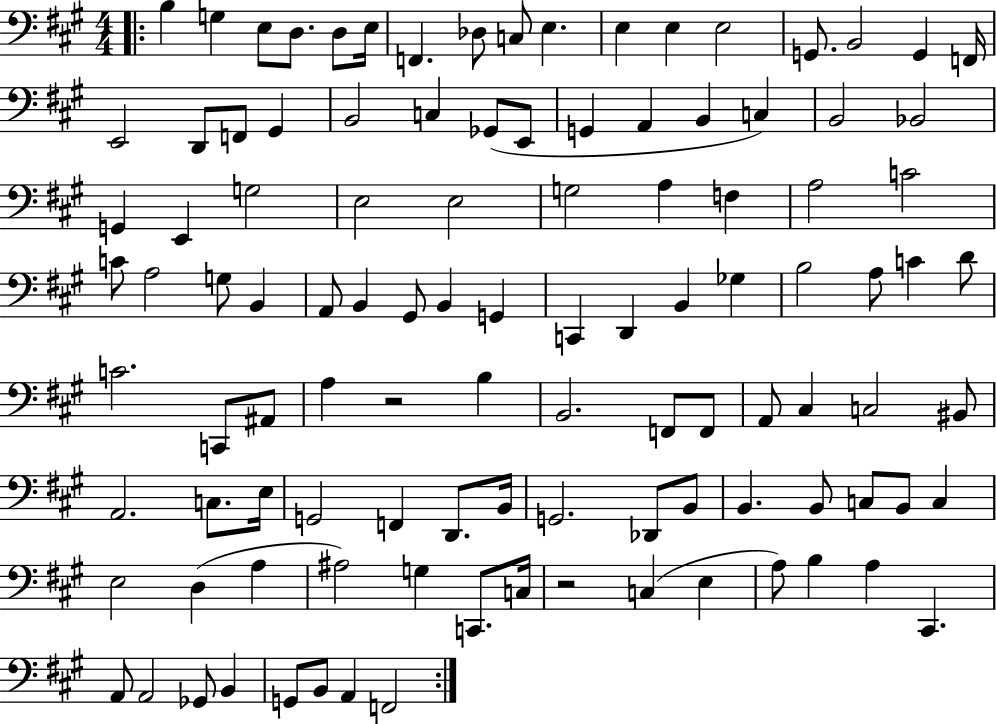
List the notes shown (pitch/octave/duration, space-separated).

B3/q G3/q E3/e D3/e. D3/e E3/s F2/q. Db3/e C3/e E3/q. E3/q E3/q E3/h G2/e. B2/h G2/q F2/s E2/h D2/e F2/e G#2/q B2/h C3/q Gb2/e E2/e G2/q A2/q B2/q C3/q B2/h Bb2/h G2/q E2/q G3/h E3/h E3/h G3/h A3/q F3/q A3/h C4/h C4/e A3/h G3/e B2/q A2/e B2/q G#2/e B2/q G2/q C2/q D2/q B2/q Gb3/q B3/h A3/e C4/q D4/e C4/h. C2/e A#2/e A3/q R/h B3/q B2/h. F2/e F2/e A2/e C#3/q C3/h B#2/e A2/h. C3/e. E3/s G2/h F2/q D2/e. B2/s G2/h. Db2/e B2/e B2/q. B2/e C3/e B2/e C3/q E3/h D3/q A3/q A#3/h G3/q C2/e. C3/s R/h C3/q E3/q A3/e B3/q A3/q C#2/q. A2/e A2/h Gb2/e B2/q G2/e B2/e A2/q F2/h